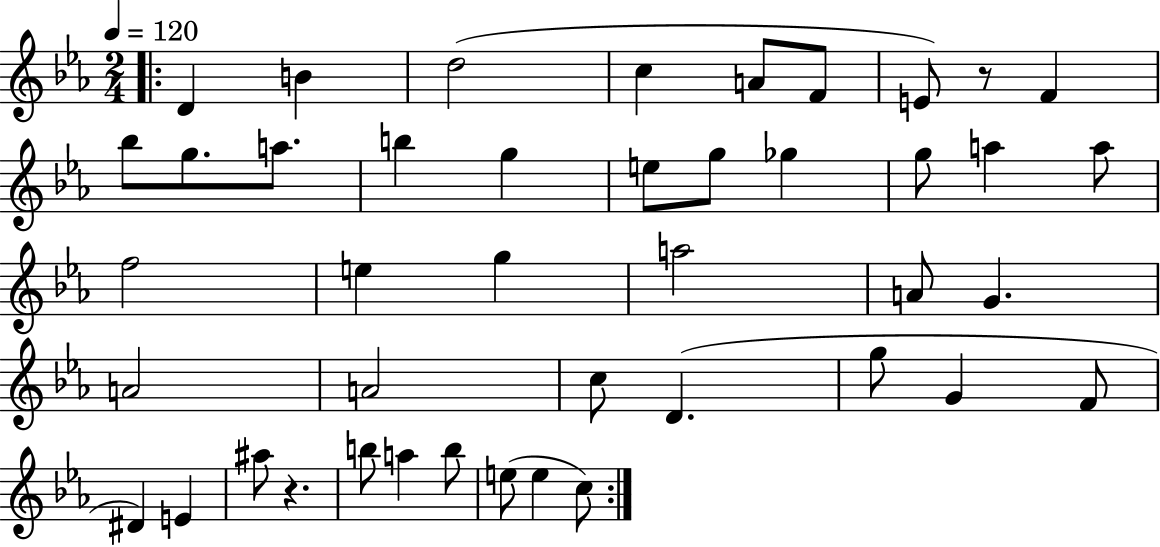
D4/q B4/q D5/h C5/q A4/e F4/e E4/e R/e F4/q Bb5/e G5/e. A5/e. B5/q G5/q E5/e G5/e Gb5/q G5/e A5/q A5/e F5/h E5/q G5/q A5/h A4/e G4/q. A4/h A4/h C5/e D4/q. G5/e G4/q F4/e D#4/q E4/q A#5/e R/q. B5/e A5/q B5/e E5/e E5/q C5/e